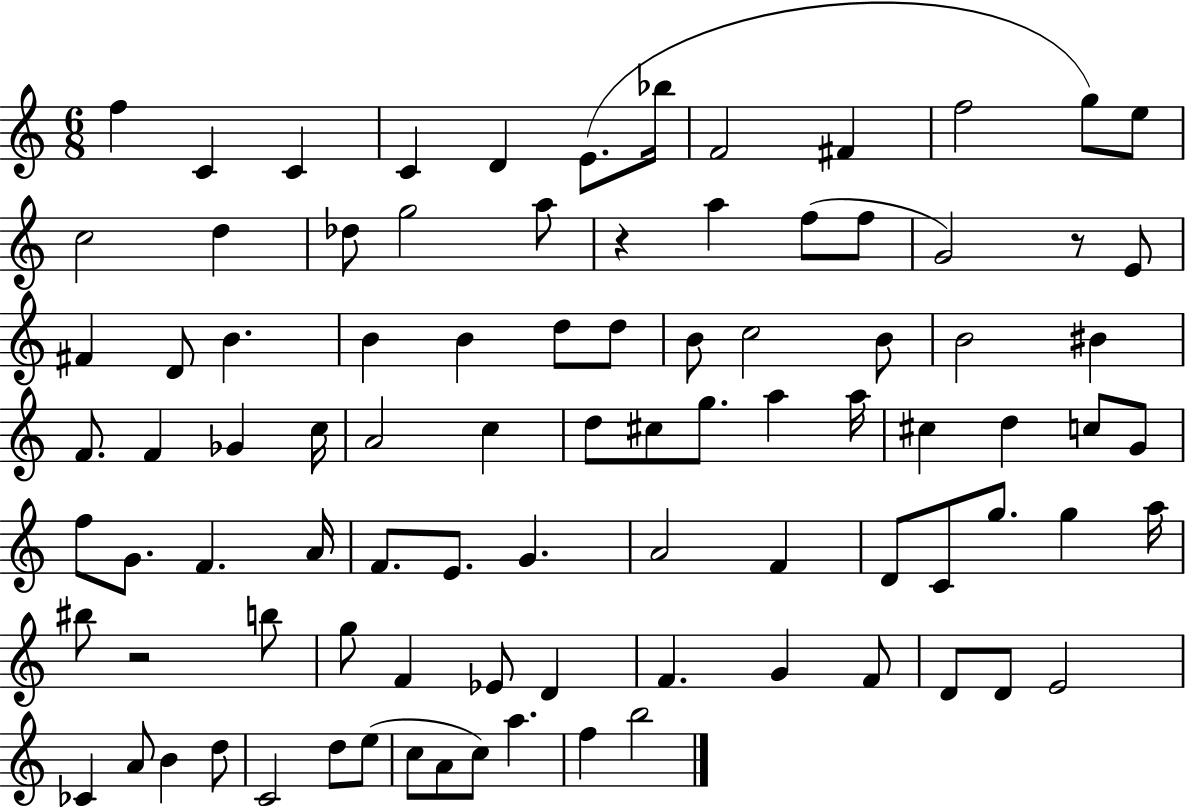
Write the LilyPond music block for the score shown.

{
  \clef treble
  \numericTimeSignature
  \time 6/8
  \key c \major
  f''4 c'4 c'4 | c'4 d'4 e'8.( bes''16 | f'2 fis'4 | f''2 g''8) e''8 | \break c''2 d''4 | des''8 g''2 a''8 | r4 a''4 f''8( f''8 | g'2) r8 e'8 | \break fis'4 d'8 b'4. | b'4 b'4 d''8 d''8 | b'8 c''2 b'8 | b'2 bis'4 | \break f'8. f'4 ges'4 c''16 | a'2 c''4 | d''8 cis''8 g''8. a''4 a''16 | cis''4 d''4 c''8 g'8 | \break f''8 g'8. f'4. a'16 | f'8. e'8. g'4. | a'2 f'4 | d'8 c'8 g''8. g''4 a''16 | \break bis''8 r2 b''8 | g''8 f'4 ees'8 d'4 | f'4. g'4 f'8 | d'8 d'8 e'2 | \break ces'4 a'8 b'4 d''8 | c'2 d''8 e''8( | c''8 a'8 c''8) a''4. | f''4 b''2 | \break \bar "|."
}